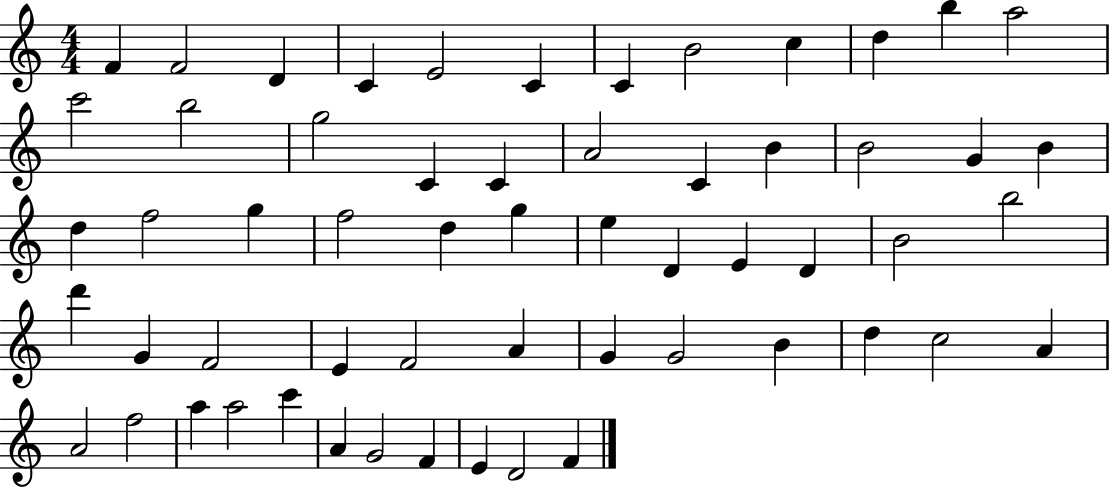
{
  \clef treble
  \numericTimeSignature
  \time 4/4
  \key c \major
  f'4 f'2 d'4 | c'4 e'2 c'4 | c'4 b'2 c''4 | d''4 b''4 a''2 | \break c'''2 b''2 | g''2 c'4 c'4 | a'2 c'4 b'4 | b'2 g'4 b'4 | \break d''4 f''2 g''4 | f''2 d''4 g''4 | e''4 d'4 e'4 d'4 | b'2 b''2 | \break d'''4 g'4 f'2 | e'4 f'2 a'4 | g'4 g'2 b'4 | d''4 c''2 a'4 | \break a'2 f''2 | a''4 a''2 c'''4 | a'4 g'2 f'4 | e'4 d'2 f'4 | \break \bar "|."
}